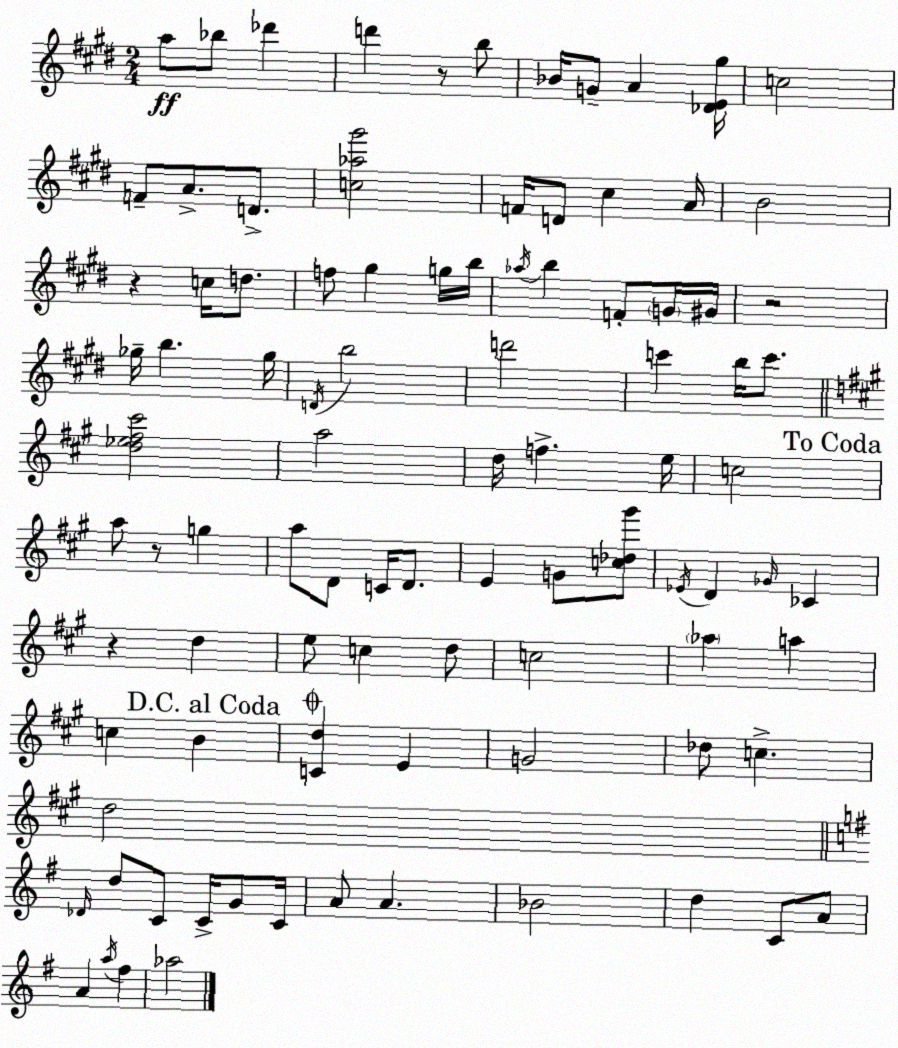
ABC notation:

X:1
T:
M:2/4
L:1/8
K:E
!ff!a _b _d'2 | =d'2 z b | _B/2 !tenuto!=G A2 [_DE^g]/2 | =c4 |
!tenuto!=F !accent!A3/2 !accent!=D3/2 | [=c_ag']4 | =F/2 =D c2 A/2 | B4 |
z2 =c/2 =d3/2 | =f g2 =g/2 b/2 | {/_a/2} b2 .=F =G/2 ^G/2 | z4 |
!tenuto!_g/2 b3 _g/2 | {/=D/2} b4 | =d'4 | =c'2 b/2 =c'3/2 ||
K:A
[d_efc']4 | a4 | d/2 !accent!=f3 e/2 | =c4 "^To Coda"|
a z =g2 | a D =C/2 D3/2 | E2 =G [=c_d^g'] | {/_E/2} D2 {_G/2} _C2 |
z2 d2 | e =c2 d | =c4 | _a2 =a2 |
=c2 B2 "^D.C. al Coda"| !coda![=Cd]2 E2 | =G4 | _d !accent!=c3 |
d4 ||
K:Em
{_D/2} =d C !accent!C/2 G C/2 | A A3 | _B4 | d2 C A |
A2 {/a/2} f2 | _a4 |]